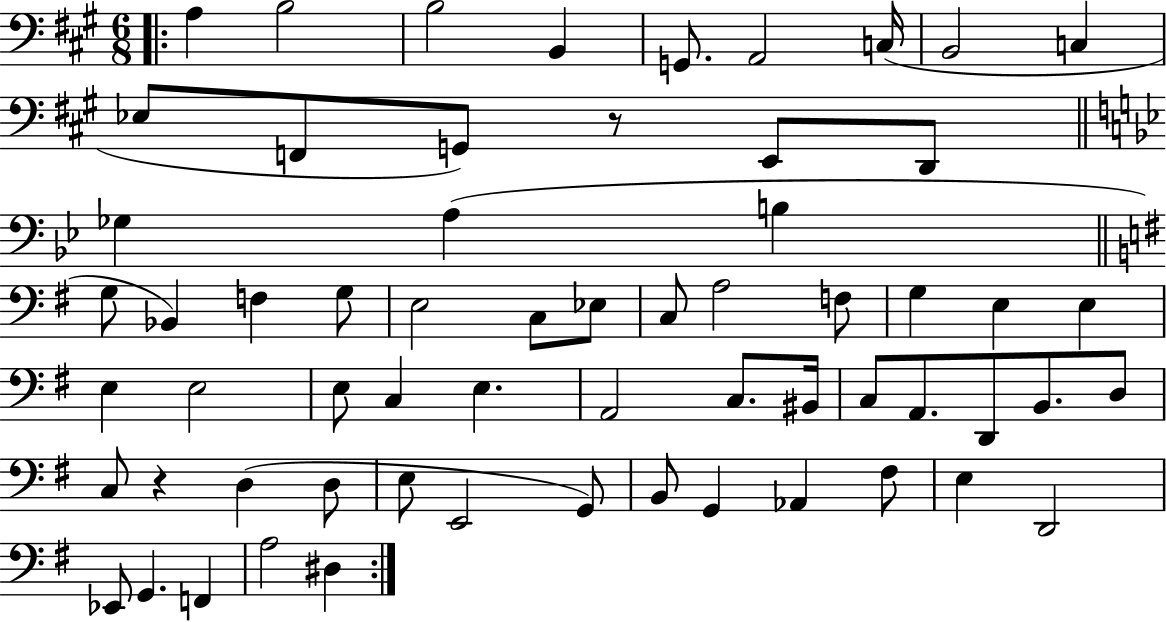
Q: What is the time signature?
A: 6/8